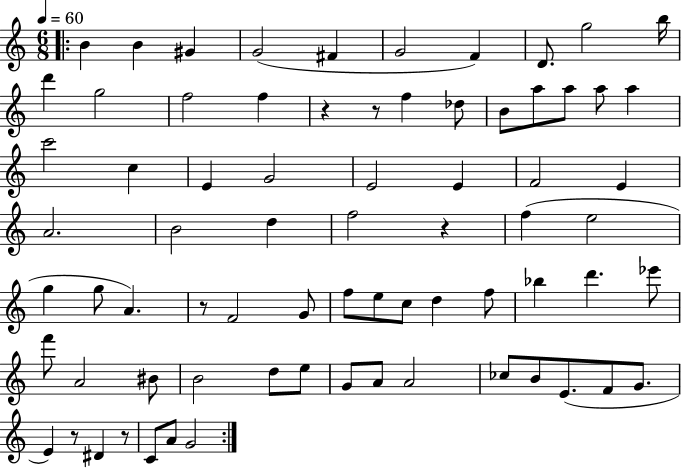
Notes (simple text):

B4/q B4/q G#4/q G4/h F#4/q G4/h F4/q D4/e. G5/h B5/s D6/q G5/h F5/h F5/q R/q R/e F5/q Db5/e B4/e A5/e A5/e A5/e A5/q C6/h C5/q E4/q G4/h E4/h E4/q F4/h E4/q A4/h. B4/h D5/q F5/h R/q F5/q E5/h G5/q G5/e A4/q. R/e F4/h G4/e F5/e E5/e C5/e D5/q F5/e Bb5/q D6/q. Eb6/e F6/e A4/h B#4/e B4/h D5/e E5/e G4/e A4/e A4/h Cb5/e B4/e E4/e. F4/e G4/e. E4/q R/e D#4/q R/e C4/e A4/e G4/h